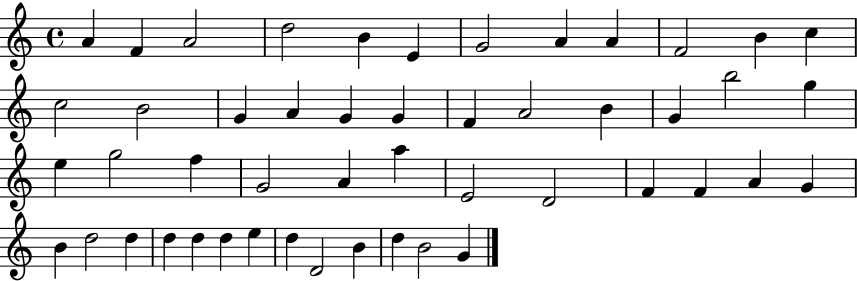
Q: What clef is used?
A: treble